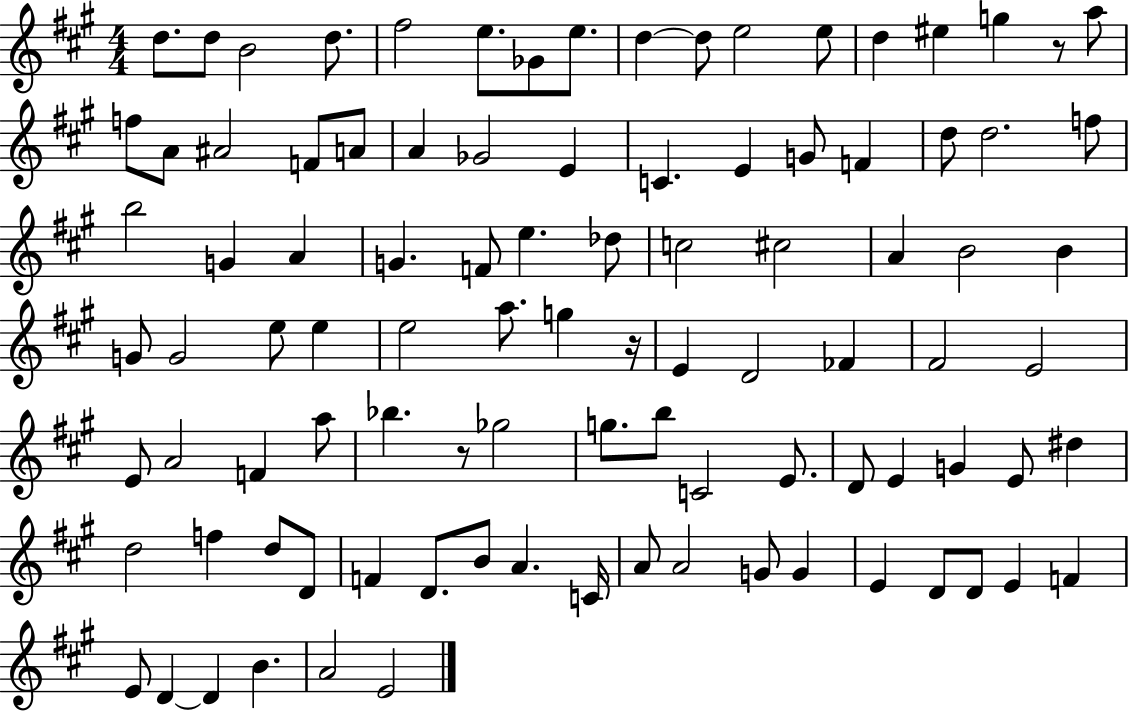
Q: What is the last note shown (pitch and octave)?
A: E4